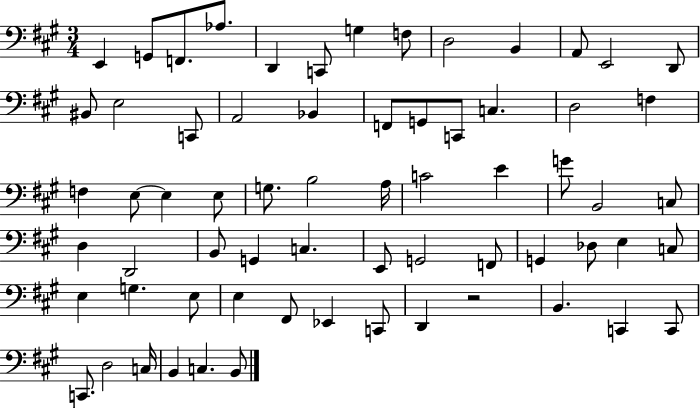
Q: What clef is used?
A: bass